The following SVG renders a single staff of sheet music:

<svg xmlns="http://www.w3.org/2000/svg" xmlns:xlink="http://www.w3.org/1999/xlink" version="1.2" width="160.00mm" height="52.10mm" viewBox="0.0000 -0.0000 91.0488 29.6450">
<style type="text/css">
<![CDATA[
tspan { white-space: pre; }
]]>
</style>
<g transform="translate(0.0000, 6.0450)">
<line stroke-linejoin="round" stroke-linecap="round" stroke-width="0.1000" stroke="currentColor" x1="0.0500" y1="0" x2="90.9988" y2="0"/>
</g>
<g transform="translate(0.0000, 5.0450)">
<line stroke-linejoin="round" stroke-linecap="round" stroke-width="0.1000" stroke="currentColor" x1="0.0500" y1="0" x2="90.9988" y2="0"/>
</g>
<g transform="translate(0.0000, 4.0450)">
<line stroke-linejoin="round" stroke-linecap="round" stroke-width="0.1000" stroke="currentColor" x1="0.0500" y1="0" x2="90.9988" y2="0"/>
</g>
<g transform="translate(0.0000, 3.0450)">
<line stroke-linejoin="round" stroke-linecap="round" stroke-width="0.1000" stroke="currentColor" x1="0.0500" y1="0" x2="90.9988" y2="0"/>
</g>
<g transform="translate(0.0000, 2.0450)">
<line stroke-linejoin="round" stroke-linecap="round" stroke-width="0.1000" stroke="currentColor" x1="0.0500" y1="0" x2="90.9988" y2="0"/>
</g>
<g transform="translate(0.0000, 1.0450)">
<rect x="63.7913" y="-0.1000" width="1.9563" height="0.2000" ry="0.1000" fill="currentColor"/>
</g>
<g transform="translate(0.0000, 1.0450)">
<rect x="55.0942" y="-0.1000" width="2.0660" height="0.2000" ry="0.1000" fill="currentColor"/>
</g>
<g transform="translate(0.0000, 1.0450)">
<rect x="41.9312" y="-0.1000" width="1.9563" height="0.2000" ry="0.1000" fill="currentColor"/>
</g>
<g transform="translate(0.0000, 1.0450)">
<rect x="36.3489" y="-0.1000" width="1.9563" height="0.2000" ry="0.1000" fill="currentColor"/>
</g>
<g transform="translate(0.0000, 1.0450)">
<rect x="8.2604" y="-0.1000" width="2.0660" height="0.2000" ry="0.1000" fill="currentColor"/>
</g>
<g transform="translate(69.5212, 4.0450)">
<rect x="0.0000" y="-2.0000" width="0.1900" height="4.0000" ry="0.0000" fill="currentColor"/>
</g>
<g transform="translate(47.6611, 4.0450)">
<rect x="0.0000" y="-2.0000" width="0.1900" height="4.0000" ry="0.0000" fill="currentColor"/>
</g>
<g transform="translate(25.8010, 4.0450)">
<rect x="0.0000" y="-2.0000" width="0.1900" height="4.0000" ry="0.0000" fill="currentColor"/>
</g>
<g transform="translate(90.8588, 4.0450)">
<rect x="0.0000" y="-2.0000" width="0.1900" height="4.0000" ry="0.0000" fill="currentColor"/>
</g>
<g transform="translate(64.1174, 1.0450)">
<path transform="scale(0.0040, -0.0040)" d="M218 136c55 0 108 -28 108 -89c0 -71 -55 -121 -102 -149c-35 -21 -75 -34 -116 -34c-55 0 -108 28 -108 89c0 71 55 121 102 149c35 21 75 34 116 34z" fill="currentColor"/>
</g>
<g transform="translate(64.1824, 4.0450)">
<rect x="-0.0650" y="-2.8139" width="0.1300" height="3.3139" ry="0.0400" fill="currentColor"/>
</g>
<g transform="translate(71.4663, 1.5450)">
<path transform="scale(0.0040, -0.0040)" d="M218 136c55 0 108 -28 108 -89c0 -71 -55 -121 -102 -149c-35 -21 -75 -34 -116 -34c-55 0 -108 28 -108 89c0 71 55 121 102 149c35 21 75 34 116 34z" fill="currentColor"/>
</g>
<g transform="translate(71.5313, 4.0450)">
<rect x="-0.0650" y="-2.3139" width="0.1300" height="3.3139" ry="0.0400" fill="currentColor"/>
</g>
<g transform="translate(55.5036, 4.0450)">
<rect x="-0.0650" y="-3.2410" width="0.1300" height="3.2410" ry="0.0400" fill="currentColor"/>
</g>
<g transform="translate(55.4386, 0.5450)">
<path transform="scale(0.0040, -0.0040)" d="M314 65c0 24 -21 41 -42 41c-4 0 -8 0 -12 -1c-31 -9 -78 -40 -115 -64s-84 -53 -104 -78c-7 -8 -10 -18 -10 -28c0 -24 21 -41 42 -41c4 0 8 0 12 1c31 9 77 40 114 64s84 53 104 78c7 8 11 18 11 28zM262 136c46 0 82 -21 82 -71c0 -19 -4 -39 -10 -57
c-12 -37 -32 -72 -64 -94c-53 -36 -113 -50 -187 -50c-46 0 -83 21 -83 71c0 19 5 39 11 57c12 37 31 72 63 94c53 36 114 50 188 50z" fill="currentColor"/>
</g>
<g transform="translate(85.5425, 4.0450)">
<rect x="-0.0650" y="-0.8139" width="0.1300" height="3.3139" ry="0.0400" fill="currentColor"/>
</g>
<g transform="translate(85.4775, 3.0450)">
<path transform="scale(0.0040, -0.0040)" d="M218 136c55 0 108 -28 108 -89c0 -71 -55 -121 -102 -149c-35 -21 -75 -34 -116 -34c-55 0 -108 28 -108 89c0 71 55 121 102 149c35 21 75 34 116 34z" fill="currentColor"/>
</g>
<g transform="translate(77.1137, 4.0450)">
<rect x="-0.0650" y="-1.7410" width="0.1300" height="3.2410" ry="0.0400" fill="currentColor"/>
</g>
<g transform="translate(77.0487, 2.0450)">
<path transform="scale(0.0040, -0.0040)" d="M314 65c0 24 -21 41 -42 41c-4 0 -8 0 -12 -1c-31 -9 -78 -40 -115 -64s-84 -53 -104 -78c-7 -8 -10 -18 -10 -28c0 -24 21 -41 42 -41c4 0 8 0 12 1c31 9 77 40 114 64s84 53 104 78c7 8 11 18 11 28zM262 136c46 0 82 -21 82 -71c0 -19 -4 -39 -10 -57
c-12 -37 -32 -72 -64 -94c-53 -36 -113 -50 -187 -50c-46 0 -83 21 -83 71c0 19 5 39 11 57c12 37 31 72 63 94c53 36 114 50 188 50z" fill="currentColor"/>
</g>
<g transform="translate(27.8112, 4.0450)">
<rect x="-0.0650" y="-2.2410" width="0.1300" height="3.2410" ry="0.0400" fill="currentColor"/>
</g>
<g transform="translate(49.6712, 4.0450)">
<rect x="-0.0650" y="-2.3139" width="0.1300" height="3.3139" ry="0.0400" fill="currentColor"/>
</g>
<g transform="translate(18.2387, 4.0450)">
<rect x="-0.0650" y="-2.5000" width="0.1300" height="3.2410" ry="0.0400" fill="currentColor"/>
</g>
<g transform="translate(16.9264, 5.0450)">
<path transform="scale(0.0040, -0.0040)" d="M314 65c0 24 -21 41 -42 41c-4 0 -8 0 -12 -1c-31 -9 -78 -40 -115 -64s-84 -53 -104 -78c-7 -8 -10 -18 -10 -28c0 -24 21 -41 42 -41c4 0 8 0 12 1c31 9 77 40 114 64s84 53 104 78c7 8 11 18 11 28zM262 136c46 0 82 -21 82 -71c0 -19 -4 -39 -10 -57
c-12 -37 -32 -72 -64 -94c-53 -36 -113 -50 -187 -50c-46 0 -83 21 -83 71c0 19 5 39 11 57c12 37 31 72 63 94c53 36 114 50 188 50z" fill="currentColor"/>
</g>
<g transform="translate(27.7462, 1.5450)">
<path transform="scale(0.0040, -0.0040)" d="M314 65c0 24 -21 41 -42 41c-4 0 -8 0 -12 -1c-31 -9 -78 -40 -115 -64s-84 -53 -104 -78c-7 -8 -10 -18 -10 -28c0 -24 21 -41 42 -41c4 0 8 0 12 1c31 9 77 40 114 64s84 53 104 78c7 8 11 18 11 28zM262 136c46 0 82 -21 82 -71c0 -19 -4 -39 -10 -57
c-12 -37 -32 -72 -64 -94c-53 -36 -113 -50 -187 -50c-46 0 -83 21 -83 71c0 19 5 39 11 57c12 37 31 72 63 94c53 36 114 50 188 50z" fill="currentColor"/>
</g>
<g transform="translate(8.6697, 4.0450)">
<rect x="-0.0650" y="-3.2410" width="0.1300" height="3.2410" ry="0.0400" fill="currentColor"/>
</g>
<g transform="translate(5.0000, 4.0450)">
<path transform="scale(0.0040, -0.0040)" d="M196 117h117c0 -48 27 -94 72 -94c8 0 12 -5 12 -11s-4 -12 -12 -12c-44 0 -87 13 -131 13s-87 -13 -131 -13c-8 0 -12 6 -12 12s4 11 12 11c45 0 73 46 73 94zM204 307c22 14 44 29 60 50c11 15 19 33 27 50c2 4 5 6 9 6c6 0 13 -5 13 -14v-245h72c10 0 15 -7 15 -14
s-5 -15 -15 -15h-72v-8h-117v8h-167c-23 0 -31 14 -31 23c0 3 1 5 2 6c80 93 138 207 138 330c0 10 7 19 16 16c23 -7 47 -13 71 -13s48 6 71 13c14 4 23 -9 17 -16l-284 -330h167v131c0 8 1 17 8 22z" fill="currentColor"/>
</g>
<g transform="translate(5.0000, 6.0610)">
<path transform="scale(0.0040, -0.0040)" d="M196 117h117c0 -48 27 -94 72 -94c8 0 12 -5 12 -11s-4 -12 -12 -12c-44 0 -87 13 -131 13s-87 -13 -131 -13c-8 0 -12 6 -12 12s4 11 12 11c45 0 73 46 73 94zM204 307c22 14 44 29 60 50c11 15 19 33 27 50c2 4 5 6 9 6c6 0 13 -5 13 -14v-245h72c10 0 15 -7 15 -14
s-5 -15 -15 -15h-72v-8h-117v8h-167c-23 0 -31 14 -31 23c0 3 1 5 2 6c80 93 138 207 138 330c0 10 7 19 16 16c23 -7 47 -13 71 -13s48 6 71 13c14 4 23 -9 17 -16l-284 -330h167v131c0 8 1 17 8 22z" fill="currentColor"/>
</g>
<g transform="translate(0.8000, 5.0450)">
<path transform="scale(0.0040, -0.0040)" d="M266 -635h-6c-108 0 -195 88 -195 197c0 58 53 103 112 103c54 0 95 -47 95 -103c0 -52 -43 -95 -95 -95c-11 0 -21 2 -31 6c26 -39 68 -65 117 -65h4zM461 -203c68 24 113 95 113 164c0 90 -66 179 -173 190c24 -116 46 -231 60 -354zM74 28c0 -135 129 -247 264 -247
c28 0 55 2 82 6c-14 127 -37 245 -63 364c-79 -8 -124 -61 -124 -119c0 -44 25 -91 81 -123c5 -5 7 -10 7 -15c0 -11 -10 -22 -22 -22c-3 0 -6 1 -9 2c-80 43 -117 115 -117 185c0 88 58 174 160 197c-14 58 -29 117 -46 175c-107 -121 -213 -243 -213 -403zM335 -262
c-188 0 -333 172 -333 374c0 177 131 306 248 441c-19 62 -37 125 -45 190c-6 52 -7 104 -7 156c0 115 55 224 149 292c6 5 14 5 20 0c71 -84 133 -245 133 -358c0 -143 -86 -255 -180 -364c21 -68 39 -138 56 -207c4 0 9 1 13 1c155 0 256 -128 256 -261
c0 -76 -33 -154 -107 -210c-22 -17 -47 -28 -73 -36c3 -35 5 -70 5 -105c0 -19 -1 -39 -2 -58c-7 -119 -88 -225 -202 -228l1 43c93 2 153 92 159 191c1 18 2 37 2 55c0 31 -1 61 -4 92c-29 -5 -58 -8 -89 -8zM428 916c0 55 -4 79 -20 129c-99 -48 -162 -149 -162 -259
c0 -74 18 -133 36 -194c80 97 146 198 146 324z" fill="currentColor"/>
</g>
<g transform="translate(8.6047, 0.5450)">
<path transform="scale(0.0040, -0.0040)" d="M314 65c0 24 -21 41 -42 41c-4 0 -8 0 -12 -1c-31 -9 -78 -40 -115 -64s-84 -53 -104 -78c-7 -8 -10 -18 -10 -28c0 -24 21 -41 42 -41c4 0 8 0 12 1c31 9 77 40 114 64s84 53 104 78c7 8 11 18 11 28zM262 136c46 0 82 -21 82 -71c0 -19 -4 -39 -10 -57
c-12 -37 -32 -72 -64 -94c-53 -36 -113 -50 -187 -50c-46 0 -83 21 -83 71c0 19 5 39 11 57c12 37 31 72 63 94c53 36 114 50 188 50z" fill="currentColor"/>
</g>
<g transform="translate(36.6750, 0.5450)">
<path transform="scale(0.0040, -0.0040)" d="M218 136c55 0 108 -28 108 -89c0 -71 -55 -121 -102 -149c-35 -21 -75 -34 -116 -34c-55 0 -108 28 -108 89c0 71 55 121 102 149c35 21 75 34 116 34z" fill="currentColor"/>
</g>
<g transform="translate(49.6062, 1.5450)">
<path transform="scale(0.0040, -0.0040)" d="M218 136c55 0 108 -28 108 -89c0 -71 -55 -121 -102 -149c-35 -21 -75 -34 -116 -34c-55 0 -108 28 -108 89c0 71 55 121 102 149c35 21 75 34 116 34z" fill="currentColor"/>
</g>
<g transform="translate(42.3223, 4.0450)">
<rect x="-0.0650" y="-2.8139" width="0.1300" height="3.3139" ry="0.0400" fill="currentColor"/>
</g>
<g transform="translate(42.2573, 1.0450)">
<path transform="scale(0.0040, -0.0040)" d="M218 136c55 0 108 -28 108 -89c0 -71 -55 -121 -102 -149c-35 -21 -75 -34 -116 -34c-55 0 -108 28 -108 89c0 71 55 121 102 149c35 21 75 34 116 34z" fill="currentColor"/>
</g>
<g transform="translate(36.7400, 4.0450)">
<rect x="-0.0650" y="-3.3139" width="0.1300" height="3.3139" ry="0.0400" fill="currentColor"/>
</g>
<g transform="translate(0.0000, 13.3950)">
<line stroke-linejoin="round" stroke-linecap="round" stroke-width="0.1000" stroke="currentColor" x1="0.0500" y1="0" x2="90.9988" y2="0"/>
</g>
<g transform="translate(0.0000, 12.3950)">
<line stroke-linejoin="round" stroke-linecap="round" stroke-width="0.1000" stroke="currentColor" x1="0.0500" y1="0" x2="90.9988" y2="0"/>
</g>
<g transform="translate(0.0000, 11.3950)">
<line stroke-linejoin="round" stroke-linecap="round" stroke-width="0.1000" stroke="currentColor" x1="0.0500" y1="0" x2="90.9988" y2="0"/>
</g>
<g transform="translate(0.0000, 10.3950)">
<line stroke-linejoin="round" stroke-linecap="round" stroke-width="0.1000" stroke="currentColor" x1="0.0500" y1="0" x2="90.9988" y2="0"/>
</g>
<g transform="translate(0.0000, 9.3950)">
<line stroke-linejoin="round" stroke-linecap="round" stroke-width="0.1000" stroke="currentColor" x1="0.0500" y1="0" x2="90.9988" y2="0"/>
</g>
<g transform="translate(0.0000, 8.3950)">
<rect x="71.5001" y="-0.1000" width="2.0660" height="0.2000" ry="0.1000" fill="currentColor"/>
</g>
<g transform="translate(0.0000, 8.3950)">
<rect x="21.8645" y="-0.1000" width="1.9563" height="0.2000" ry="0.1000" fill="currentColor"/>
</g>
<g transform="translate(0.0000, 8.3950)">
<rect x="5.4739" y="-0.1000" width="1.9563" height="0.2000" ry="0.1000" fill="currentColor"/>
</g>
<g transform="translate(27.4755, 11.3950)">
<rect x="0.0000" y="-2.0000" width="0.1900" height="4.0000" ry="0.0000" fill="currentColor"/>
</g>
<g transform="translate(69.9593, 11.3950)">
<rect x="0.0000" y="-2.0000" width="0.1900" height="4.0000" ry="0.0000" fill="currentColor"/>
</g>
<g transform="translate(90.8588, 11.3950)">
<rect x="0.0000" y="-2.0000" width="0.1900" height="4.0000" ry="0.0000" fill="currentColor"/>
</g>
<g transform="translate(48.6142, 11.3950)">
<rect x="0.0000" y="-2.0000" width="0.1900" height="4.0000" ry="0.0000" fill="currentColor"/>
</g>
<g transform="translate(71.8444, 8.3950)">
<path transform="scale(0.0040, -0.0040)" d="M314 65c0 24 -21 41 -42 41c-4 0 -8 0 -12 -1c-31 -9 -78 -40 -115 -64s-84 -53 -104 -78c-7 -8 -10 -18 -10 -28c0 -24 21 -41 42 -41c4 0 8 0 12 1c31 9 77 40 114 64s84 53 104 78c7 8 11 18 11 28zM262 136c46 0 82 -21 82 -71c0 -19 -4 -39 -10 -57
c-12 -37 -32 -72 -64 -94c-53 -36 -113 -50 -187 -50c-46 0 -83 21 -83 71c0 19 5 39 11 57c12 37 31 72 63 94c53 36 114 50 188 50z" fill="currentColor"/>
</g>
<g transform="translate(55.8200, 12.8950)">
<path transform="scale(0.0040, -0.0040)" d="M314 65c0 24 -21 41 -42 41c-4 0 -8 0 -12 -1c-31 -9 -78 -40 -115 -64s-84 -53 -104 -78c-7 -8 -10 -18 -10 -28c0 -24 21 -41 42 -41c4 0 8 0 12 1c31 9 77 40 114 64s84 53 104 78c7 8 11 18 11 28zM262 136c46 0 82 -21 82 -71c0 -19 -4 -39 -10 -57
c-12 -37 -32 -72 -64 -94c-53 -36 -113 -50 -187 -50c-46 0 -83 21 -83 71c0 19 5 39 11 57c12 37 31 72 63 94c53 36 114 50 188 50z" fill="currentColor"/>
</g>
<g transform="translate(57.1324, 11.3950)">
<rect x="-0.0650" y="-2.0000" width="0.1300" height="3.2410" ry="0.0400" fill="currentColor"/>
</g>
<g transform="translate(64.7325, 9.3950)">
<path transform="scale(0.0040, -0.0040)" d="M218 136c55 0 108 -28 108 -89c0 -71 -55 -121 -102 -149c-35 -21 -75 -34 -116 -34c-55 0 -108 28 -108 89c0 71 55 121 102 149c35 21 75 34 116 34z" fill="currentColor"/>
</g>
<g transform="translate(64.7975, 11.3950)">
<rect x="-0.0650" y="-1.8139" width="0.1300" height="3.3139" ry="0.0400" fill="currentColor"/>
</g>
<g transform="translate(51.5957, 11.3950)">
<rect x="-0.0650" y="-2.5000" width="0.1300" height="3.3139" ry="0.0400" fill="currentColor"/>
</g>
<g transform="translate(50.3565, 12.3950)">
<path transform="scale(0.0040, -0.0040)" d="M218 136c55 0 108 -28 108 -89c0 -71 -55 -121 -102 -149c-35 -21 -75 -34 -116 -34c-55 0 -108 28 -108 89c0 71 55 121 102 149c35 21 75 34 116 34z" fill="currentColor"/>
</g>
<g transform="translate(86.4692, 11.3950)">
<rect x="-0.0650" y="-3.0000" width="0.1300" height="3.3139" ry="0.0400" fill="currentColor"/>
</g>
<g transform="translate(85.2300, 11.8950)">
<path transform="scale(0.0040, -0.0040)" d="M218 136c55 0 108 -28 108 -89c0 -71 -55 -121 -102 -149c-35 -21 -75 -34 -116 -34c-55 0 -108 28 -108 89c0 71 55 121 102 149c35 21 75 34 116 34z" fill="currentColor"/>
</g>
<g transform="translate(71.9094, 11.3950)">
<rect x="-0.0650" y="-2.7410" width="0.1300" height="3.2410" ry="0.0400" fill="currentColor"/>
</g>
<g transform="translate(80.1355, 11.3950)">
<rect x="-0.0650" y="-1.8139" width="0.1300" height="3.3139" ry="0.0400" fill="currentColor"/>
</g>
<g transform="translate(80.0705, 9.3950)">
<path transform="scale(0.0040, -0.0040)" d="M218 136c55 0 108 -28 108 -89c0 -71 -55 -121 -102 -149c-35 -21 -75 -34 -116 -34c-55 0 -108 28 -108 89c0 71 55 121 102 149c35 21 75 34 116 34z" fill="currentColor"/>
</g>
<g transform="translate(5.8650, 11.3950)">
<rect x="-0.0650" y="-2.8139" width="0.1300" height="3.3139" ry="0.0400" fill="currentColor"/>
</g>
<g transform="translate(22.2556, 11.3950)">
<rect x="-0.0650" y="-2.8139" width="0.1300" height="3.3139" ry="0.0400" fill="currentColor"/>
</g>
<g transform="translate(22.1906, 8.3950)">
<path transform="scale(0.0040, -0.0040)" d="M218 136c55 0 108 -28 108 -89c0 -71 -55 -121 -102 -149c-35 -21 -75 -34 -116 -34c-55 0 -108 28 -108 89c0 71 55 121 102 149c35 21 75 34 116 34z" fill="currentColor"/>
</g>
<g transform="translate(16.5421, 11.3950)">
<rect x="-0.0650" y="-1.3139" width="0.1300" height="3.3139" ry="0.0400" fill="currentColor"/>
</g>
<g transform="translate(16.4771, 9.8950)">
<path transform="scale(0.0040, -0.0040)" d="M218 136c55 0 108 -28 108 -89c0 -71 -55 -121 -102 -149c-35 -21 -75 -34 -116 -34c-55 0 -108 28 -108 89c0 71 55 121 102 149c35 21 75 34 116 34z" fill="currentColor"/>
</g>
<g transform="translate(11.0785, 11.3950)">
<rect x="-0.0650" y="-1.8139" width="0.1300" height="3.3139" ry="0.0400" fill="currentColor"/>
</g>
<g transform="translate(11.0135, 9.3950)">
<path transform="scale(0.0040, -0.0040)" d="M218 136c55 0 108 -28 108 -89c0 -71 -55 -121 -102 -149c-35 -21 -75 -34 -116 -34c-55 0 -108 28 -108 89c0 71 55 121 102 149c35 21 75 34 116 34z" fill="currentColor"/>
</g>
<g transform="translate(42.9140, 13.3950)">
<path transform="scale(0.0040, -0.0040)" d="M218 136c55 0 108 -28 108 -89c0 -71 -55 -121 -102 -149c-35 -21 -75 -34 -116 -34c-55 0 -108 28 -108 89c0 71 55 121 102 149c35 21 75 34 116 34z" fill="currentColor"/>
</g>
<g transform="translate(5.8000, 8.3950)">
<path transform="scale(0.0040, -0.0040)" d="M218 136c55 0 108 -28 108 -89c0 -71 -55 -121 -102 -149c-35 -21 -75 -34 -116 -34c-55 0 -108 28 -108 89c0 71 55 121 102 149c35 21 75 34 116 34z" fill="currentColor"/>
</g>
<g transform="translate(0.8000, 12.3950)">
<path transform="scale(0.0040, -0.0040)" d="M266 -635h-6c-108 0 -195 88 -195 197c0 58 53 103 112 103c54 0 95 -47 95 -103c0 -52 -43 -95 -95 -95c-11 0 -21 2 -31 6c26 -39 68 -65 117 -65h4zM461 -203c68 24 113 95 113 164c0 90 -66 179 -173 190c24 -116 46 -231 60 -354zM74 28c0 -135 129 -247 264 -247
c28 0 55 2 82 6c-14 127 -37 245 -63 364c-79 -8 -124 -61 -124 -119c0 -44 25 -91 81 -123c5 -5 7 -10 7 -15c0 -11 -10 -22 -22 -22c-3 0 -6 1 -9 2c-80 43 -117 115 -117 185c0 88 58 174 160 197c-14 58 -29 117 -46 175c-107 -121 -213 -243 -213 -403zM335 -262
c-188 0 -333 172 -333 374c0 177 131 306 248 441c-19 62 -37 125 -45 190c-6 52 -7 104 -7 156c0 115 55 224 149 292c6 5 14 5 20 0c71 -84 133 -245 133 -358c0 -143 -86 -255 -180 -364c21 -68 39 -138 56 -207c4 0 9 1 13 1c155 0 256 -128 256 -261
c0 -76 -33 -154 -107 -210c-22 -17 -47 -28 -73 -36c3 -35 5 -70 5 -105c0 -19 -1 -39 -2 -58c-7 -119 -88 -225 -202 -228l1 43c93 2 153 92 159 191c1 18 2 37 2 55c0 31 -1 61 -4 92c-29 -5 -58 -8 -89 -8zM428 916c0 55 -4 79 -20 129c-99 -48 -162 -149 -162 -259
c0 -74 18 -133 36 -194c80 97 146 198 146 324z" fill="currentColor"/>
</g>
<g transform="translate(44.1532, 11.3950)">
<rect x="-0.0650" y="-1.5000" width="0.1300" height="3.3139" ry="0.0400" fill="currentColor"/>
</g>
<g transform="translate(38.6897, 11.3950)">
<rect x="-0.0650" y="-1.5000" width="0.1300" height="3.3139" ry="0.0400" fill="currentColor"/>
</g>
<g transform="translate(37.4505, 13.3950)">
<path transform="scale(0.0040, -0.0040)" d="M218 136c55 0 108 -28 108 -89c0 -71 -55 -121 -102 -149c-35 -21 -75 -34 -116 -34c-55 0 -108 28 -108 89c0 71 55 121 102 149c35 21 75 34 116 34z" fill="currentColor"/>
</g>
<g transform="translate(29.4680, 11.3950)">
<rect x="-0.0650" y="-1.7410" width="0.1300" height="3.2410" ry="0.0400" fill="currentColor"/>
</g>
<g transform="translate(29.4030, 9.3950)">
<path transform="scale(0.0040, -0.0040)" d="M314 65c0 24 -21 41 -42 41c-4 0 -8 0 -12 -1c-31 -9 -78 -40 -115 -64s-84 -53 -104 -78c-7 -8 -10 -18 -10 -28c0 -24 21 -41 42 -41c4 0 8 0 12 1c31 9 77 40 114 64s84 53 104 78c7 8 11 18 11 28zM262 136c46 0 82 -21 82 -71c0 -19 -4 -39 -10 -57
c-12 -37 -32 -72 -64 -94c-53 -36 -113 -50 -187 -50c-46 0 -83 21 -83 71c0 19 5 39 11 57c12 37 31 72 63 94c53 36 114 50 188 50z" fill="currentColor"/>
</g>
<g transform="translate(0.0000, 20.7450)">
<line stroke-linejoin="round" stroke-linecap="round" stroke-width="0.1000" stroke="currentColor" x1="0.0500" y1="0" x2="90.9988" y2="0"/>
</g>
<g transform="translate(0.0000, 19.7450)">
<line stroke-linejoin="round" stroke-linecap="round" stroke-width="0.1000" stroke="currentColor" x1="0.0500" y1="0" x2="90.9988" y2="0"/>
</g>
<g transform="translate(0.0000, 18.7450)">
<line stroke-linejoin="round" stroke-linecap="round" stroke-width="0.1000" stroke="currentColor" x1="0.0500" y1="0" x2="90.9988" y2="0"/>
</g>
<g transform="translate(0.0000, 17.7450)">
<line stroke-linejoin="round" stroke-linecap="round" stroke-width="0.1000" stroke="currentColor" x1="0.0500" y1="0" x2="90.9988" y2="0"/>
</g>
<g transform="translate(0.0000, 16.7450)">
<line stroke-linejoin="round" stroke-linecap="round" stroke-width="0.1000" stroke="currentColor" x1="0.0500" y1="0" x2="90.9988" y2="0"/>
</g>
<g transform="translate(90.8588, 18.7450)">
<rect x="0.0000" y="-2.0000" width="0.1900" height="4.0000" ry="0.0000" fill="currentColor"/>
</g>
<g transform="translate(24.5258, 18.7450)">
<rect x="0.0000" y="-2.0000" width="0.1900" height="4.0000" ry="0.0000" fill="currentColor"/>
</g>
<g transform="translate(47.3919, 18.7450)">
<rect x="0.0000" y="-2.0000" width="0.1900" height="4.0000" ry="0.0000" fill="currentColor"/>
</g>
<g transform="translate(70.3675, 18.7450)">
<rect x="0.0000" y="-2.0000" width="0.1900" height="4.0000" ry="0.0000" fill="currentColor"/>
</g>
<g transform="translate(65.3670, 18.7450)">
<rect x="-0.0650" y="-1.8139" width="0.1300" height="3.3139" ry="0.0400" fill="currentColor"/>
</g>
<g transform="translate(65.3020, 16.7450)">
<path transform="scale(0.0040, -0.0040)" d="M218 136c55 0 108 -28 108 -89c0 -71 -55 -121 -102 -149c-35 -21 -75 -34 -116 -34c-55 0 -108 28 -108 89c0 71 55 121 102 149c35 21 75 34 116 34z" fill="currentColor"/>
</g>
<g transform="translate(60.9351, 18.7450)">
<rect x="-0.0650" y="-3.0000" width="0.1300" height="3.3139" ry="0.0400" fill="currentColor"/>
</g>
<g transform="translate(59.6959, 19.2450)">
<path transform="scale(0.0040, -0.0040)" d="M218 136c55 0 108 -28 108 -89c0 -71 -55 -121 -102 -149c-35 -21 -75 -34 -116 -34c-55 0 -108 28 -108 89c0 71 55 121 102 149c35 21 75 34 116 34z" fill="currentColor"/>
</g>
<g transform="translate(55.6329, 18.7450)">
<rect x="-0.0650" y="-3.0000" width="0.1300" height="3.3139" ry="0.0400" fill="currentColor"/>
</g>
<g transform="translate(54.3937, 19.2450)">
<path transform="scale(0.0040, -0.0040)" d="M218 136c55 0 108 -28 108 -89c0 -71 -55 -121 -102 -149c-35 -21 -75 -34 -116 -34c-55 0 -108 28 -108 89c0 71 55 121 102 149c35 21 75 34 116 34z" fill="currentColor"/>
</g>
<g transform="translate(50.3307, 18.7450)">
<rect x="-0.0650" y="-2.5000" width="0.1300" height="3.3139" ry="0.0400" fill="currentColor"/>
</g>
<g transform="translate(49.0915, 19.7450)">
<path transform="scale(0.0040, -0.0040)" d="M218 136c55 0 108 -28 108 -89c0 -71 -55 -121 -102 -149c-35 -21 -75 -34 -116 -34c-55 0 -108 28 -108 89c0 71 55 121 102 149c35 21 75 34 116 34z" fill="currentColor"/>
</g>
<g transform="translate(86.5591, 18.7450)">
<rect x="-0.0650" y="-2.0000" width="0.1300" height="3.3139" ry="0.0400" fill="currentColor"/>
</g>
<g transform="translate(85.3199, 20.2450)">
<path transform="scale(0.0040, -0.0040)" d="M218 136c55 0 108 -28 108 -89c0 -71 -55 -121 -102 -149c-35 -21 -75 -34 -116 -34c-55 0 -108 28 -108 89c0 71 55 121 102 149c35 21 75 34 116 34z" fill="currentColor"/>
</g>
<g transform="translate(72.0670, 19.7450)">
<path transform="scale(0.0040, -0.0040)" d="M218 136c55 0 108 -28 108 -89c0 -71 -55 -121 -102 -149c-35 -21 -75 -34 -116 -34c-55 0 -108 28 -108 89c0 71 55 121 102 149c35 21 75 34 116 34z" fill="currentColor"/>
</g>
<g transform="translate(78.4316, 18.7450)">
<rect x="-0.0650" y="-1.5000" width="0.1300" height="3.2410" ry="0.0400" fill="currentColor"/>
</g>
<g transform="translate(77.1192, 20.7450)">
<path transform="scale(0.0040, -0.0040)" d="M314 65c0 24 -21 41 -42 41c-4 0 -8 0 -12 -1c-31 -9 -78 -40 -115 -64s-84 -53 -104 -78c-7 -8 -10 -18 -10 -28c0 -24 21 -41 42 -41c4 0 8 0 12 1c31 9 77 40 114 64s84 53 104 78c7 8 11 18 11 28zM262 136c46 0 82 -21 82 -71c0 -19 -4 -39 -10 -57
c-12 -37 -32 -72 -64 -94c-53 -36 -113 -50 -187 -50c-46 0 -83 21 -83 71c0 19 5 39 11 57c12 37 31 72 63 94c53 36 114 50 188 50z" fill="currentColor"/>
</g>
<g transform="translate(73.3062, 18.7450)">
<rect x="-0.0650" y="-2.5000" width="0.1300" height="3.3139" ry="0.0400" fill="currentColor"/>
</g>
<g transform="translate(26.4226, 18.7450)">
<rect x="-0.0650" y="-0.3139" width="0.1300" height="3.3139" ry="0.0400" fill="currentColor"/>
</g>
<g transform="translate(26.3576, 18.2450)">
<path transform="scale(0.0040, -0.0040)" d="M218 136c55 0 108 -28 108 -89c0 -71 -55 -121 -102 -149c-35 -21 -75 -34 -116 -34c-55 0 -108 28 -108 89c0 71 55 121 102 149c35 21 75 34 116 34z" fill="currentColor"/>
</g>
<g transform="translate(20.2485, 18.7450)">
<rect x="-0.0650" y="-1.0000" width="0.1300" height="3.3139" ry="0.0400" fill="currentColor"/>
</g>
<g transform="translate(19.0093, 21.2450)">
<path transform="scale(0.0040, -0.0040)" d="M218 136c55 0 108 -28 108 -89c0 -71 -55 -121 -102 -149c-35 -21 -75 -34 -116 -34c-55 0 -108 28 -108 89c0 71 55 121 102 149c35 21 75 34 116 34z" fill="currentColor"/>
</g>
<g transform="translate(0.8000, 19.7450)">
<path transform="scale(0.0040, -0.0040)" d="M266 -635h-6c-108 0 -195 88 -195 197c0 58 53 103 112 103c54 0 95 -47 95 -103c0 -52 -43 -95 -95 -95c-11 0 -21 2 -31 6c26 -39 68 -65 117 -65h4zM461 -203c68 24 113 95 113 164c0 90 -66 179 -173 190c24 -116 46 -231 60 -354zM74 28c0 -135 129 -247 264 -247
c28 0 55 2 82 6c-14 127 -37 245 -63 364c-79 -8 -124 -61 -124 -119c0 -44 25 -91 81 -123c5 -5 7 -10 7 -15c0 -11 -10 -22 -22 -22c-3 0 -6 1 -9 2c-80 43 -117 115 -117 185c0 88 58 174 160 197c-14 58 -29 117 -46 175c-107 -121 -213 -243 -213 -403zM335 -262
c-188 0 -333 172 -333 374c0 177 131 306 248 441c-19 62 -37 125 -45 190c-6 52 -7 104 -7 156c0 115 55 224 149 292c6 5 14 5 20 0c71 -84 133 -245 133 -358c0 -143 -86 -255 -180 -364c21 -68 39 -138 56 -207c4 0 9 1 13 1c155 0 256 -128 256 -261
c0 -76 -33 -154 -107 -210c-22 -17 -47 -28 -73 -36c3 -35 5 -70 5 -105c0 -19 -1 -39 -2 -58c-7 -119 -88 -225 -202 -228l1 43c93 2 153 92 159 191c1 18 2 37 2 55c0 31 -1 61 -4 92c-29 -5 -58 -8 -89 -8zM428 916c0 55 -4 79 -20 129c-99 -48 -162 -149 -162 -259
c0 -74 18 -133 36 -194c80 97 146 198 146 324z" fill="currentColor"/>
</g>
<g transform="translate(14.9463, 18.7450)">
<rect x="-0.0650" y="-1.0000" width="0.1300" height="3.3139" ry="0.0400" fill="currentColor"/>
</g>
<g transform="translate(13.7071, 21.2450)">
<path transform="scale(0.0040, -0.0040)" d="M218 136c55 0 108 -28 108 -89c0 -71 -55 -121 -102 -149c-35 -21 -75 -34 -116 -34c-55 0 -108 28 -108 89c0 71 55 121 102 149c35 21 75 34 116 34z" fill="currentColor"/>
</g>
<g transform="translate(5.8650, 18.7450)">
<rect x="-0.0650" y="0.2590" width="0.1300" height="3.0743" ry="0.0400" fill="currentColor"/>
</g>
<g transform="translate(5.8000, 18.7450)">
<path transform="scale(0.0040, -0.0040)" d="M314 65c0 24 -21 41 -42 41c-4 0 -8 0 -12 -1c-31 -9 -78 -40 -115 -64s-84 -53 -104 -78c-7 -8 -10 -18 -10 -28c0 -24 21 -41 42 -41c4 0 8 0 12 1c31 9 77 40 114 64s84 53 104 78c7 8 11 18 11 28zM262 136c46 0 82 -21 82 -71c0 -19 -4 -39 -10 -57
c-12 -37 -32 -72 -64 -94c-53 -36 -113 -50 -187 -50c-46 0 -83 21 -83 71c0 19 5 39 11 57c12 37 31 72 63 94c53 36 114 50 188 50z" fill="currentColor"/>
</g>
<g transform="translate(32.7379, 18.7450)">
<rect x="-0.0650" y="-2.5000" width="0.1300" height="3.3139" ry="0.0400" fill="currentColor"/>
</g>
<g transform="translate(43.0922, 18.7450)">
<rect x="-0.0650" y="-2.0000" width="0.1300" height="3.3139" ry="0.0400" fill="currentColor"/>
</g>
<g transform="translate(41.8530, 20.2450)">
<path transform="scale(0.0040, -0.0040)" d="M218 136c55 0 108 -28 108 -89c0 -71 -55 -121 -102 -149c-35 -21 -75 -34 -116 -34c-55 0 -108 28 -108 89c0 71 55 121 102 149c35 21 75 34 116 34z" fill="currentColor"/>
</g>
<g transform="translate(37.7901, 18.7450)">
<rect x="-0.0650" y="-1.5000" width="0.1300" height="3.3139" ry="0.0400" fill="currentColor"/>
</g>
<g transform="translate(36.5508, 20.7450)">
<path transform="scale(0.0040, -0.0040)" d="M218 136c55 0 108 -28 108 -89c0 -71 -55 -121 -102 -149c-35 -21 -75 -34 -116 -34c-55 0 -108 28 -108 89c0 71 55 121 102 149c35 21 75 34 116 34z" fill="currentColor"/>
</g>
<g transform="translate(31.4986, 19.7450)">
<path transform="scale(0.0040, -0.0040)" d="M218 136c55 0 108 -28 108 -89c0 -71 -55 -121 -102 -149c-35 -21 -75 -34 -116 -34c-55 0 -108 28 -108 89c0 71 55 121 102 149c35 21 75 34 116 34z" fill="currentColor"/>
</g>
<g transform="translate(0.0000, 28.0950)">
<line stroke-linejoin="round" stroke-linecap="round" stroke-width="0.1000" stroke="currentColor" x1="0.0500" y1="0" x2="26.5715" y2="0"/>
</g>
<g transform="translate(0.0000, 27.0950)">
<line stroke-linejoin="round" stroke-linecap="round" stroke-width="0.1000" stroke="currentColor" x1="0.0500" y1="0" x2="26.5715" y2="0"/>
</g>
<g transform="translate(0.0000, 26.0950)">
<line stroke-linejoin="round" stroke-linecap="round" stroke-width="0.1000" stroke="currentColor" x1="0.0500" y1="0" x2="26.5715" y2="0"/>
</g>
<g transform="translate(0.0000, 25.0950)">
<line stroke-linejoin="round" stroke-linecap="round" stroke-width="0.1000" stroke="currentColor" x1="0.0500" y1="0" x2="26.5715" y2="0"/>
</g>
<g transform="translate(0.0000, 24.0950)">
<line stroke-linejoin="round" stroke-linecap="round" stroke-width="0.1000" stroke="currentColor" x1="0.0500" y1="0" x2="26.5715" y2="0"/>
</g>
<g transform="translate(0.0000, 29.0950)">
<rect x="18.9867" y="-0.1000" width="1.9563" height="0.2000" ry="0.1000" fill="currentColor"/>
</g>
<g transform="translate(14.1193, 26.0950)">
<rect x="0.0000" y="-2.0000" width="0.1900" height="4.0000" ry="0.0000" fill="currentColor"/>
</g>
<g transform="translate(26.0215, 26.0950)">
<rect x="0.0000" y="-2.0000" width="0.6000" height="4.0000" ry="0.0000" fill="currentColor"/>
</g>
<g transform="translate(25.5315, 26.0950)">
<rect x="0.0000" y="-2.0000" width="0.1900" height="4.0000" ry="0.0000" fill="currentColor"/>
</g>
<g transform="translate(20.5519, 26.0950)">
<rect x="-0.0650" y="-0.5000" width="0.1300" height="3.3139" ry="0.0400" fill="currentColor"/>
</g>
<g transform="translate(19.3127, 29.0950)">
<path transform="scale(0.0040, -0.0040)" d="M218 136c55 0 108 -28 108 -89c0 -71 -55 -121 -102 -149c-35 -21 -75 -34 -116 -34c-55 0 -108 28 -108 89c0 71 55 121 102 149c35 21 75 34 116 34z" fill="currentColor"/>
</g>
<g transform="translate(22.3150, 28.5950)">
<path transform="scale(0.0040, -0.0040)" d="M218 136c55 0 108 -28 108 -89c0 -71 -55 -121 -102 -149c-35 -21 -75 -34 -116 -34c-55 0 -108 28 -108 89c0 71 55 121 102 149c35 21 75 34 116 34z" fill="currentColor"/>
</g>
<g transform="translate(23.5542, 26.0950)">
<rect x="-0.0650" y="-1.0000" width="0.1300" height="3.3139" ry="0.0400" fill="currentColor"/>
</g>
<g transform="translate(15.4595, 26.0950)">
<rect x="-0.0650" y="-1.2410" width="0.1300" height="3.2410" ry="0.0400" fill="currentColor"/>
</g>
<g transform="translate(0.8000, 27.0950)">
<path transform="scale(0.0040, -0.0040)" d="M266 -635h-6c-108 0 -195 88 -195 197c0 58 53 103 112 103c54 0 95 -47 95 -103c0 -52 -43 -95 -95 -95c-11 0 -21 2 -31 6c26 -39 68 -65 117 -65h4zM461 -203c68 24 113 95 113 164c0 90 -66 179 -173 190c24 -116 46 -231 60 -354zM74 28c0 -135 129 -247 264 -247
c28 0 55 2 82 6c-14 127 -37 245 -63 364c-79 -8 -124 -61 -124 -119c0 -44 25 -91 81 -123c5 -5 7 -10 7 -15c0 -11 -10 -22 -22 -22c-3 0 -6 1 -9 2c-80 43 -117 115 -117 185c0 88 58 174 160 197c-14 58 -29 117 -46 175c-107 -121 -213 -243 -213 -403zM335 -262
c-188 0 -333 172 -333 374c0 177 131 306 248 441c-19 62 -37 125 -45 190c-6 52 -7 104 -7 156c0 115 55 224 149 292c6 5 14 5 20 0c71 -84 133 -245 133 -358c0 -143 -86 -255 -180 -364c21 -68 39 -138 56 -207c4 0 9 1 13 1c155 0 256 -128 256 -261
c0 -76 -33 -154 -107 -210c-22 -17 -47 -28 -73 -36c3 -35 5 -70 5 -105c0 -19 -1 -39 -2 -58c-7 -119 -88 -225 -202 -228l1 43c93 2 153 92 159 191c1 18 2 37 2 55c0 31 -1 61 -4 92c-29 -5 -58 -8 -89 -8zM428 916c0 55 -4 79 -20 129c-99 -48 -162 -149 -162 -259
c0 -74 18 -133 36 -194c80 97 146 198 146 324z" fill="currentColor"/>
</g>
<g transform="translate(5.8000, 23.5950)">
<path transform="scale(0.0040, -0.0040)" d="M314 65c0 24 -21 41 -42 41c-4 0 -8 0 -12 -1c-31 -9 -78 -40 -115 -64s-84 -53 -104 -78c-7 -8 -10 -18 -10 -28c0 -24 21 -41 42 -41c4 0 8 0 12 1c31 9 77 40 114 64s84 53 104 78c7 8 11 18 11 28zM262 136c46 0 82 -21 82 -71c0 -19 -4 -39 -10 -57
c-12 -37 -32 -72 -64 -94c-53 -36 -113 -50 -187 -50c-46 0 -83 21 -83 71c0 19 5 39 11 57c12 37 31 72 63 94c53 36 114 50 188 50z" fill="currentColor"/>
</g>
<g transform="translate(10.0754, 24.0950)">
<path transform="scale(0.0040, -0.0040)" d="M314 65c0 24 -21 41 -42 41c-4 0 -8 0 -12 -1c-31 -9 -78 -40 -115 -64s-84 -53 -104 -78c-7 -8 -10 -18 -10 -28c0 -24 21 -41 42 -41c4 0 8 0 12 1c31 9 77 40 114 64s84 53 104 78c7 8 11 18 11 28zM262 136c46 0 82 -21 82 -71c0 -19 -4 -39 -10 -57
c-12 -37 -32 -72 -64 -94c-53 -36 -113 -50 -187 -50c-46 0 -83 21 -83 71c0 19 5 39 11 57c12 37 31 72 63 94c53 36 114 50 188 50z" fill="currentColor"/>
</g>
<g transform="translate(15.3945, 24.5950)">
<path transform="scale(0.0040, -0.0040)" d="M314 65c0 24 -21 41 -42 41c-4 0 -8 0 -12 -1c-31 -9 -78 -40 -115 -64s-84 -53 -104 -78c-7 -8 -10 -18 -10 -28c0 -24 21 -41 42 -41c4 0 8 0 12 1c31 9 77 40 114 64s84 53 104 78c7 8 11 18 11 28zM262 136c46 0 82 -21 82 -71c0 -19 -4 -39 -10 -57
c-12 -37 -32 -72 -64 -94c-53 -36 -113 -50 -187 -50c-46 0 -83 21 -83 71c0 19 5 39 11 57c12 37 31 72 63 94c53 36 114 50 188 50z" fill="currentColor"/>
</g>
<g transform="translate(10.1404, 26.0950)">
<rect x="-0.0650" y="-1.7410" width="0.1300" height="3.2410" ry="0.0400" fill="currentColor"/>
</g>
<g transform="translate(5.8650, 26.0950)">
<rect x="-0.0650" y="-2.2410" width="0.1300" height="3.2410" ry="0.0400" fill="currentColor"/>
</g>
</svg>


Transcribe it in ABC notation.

X:1
T:
M:4/4
L:1/8
K:C
b4 G4 | g4 b2 a2 | g2 b4 a2 | g2 f4 d2 |
a2 f2 e2 a2 | f4 E2 E2 | G2 F4 f2 | a4 f2 A2 |
B4 D2 D2 | c2 G2 E2 F2 | G2 A2 A2 f2 | G2 E4 F2 |
g4 f4 | e4 C2 D2 |]